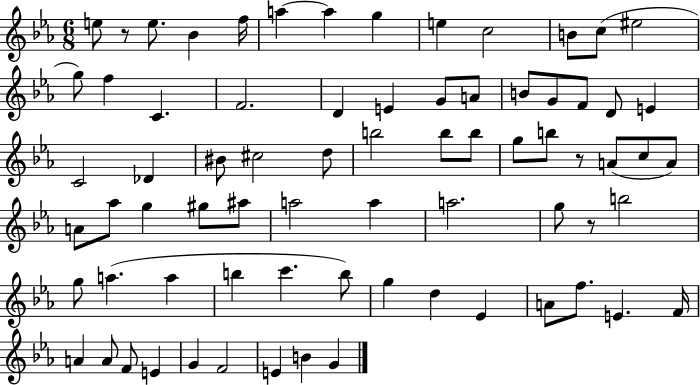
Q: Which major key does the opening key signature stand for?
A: Eb major